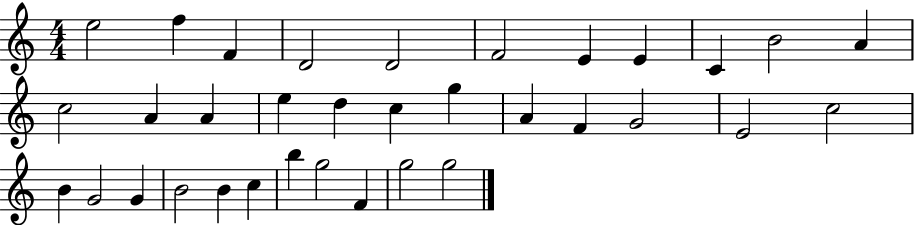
E5/h F5/q F4/q D4/h D4/h F4/h E4/q E4/q C4/q B4/h A4/q C5/h A4/q A4/q E5/q D5/q C5/q G5/q A4/q F4/q G4/h E4/h C5/h B4/q G4/h G4/q B4/h B4/q C5/q B5/q G5/h F4/q G5/h G5/h